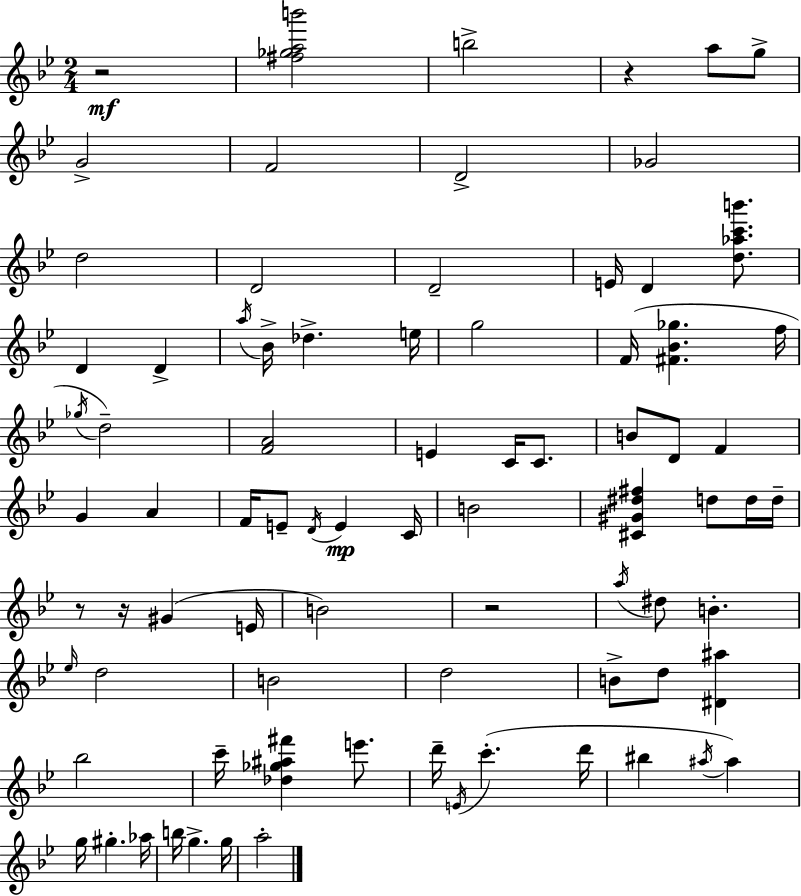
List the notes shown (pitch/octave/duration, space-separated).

R/h [F#5,Gb5,A5,B6]/h B5/h R/q A5/e G5/e G4/h F4/h D4/h Gb4/h D5/h D4/h D4/h E4/s D4/q [D5,Ab5,C6,B6]/e. D4/q D4/q {A5/s} Bb4/s Db5/q. E5/s G5/h F4/s [F#4,Bb4,Gb5]/q. F5/s {Gb5/s} D5/h [F4,A4]/h E4/q C4/s C4/e. B4/e D4/e F4/q G4/q A4/q F4/s E4/e {D4/s} E4/q C4/s B4/h [C#4,G#4,D#5,F#5]/q D5/e D5/s D5/s R/e R/s G#4/q E4/s B4/h R/h {A5/s} D#5/e B4/q. {Eb5/s} D5/h B4/h D5/h B4/e D5/e [D#4,A#5]/q Bb5/h C6/s [Db5,Gb5,A#5,F#6]/q E6/e. D6/s {E4/s} C6/q. D6/s B#5/q {A#5/s} A#5/q G5/s G#5/q. Ab5/s B5/s G5/q. G5/s A5/h